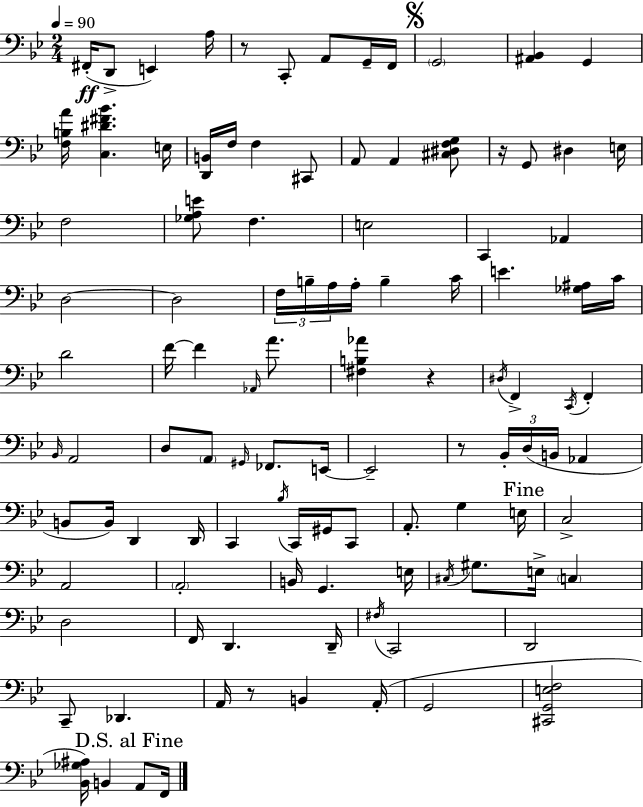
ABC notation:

X:1
T:
M:2/4
L:1/8
Q:1/4=90
K:Bb clef=bass
(!ff!.^F,,/2 !accent!D,, =E,,2) A,/2 | z .C,, A,, !tenuto!G,,/2 F,,/2 !segno!| G,,4 | [^A,,B,,]2 G,,2 |
[F,=B,A]/2 [C,^D^F_B]3 =E,/2 | [D,,=B,,]/2 F,/2 F,2 ^C,, | A,, A,,2 [^C,^D,F,G,] | z/2 G,, ^D,2 =E,/2 |
F,4 | [_G,A,=E] F,3 | =E,4 | C,,2 _A,,2 |
D,4- | D,4 | (3F,/2 !tenuto!=B,/2 A,/2 .A,/2 !tenuto!=B,2 C/2 | =E3 [_G,^A,]/2 C/2 |
D4 | F/2- F2 {_A,,/2} =A3/2 | [^F,=B,_A]2 z2 | {/^D,/2} !accent!F,,2 {/C,,/2} .F,,2 |
{B,,/2} A,,4 | D, A,, {^G,,/2} _F,,3/2 =E,,/2- | !tenuto!=E,,4 | z (3.B,,/2 (D,/2 =B,,/2 _A,,2 |
=B,, =B,,/2) D,,2 D,,/2 | C,,2 {/B,/2} C,,/2 ^G,,/2 C,, | .A,,3/2 G,2 =E,/2 "^Fine"| !accent!C,4 |
A,,4 | .A,,4 | =B,,/2 G,,3 =E,/2 | {/^C,/2} ^G,3/2 !accent!=E,/2 =C,2 |
D,4 | F,,/2 D,,3 !tenuto!D,,/2 | {/^F,/2} C,,4 | D,,4 |
!tenuto!C,, _D,,3 | A,,/2 z =B,,2 (.A,,/2 | G,,4 | [^C,,G,,=E,F,]4 |
[B,,_G,^A,]/2) =B,,2 =A,, F,,/2 "^D.S. al Fine"|]